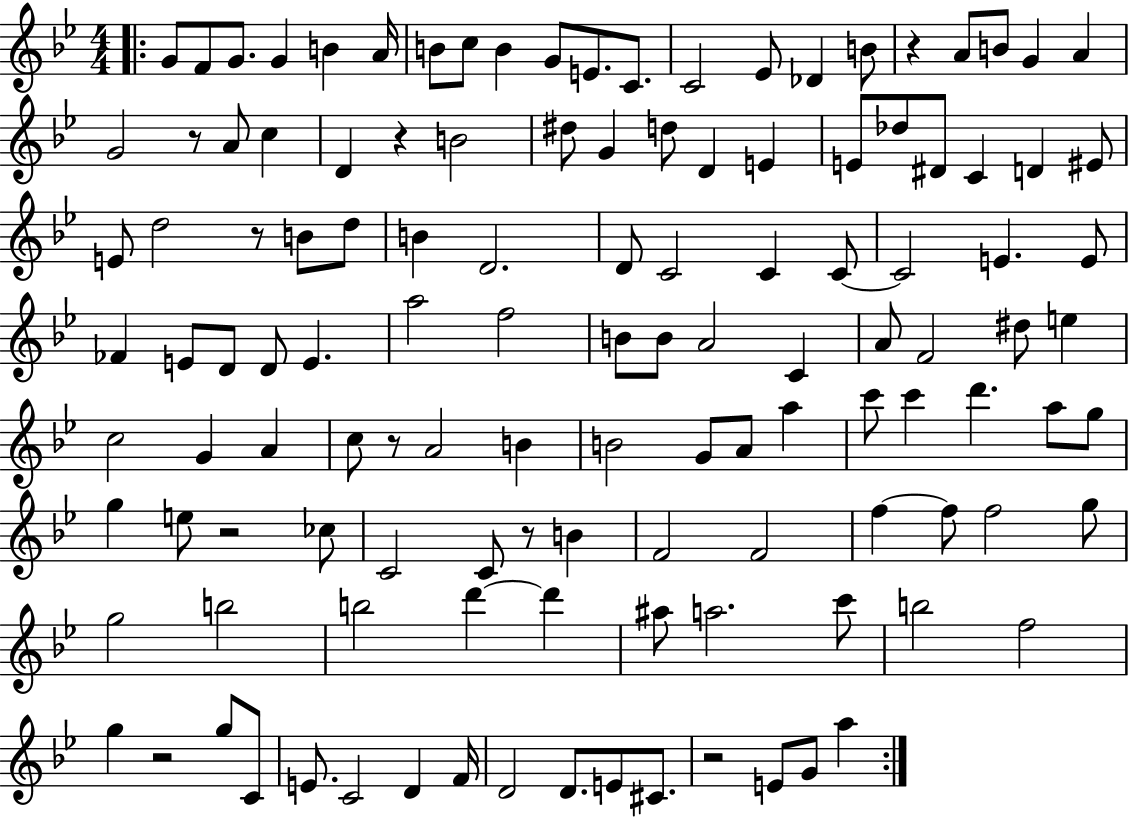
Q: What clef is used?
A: treble